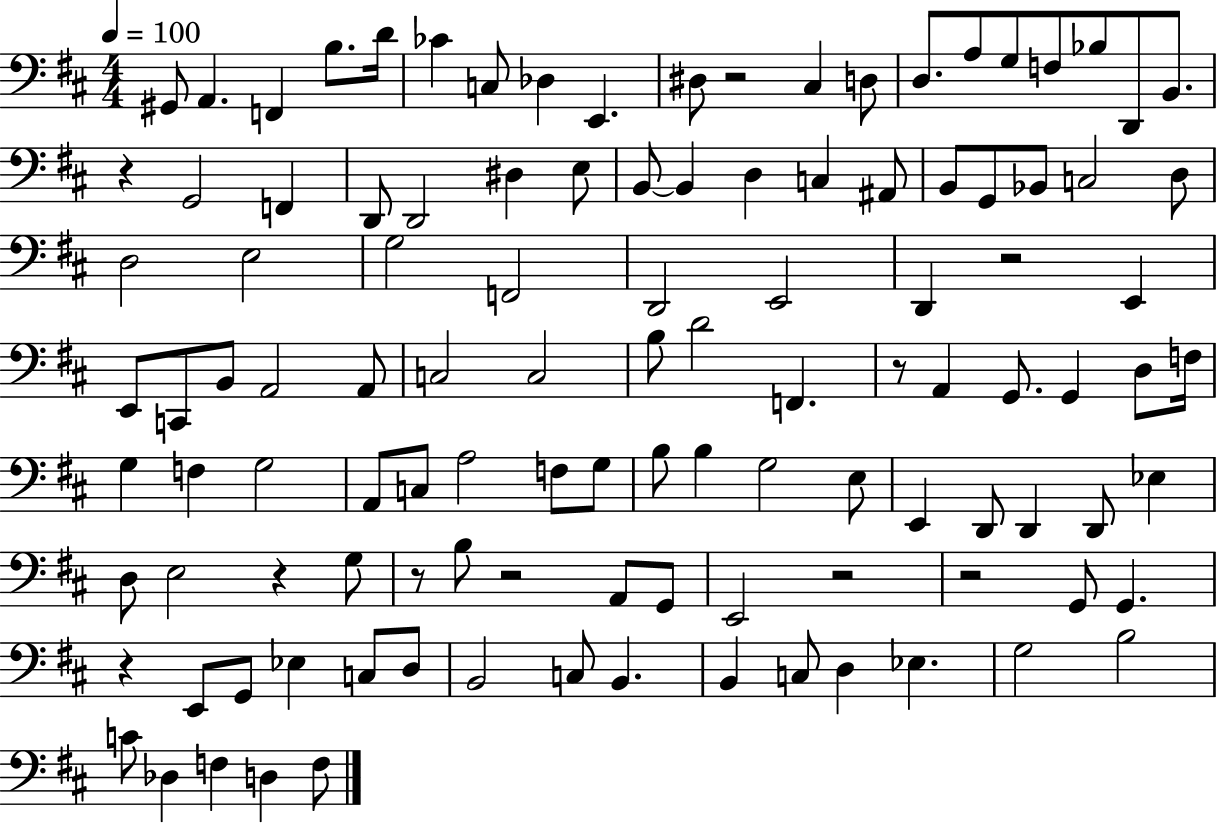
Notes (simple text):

G#2/e A2/q. F2/q B3/e. D4/s Cb4/q C3/e Db3/q E2/q. D#3/e R/h C#3/q D3/e D3/e. A3/e G3/e F3/e Bb3/e D2/e B2/e. R/q G2/h F2/q D2/e D2/h D#3/q E3/e B2/e B2/q D3/q C3/q A#2/e B2/e G2/e Bb2/e C3/h D3/e D3/h E3/h G3/h F2/h D2/h E2/h D2/q R/h E2/q E2/e C2/e B2/e A2/h A2/e C3/h C3/h B3/e D4/h F2/q. R/e A2/q G2/e. G2/q D3/e F3/s G3/q F3/q G3/h A2/e C3/e A3/h F3/e G3/e B3/e B3/q G3/h E3/e E2/q D2/e D2/q D2/e Eb3/q D3/e E3/h R/q G3/e R/e B3/e R/h A2/e G2/e E2/h R/h R/h G2/e G2/q. R/q E2/e G2/e Eb3/q C3/e D3/e B2/h C3/e B2/q. B2/q C3/e D3/q Eb3/q. G3/h B3/h C4/e Db3/q F3/q D3/q F3/e